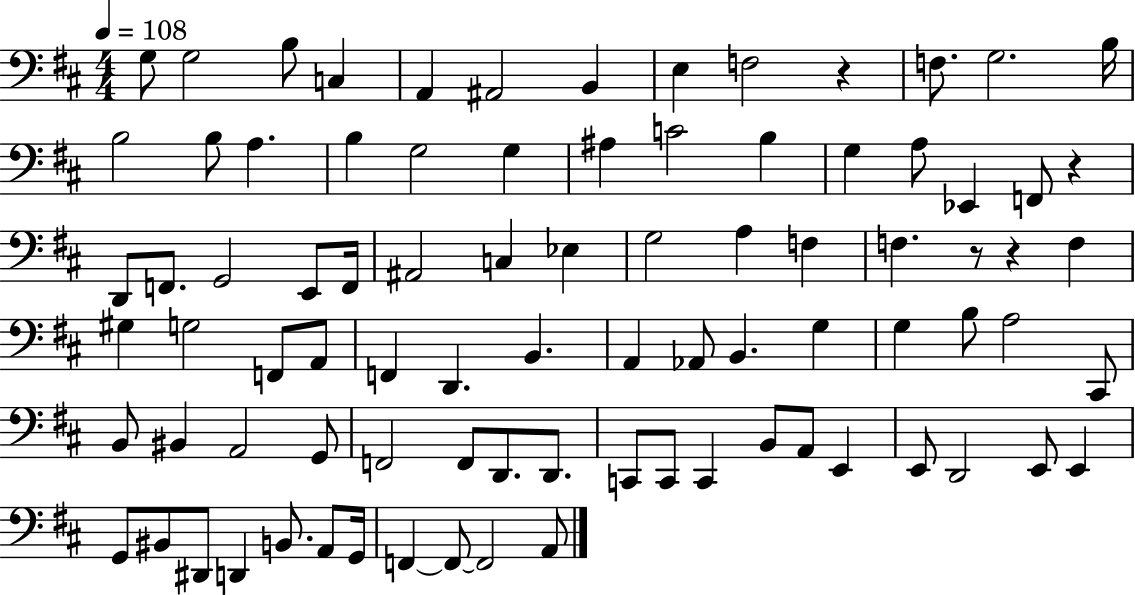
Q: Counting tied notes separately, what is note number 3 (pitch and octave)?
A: B3